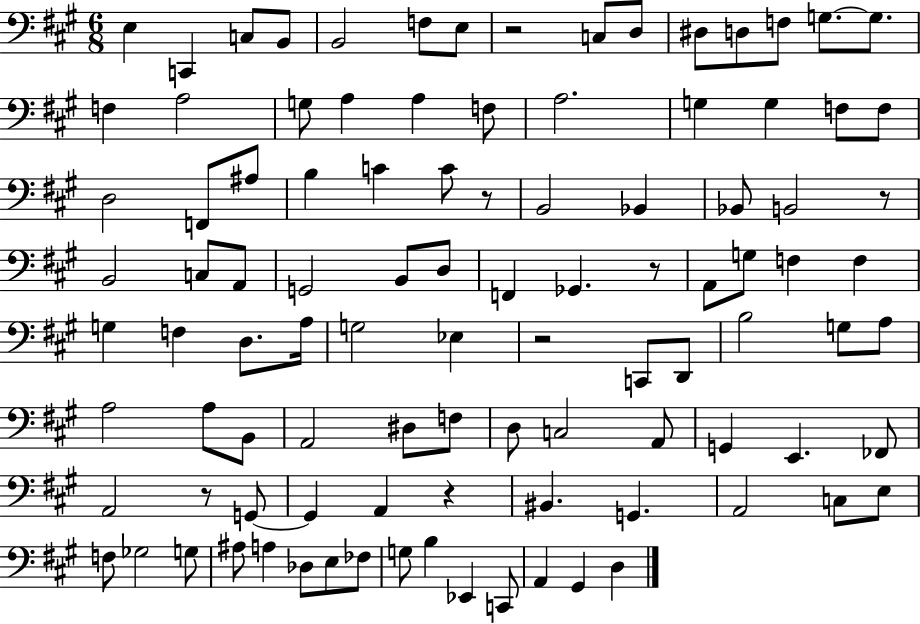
{
  \clef bass
  \numericTimeSignature
  \time 6/8
  \key a \major
  e4 c,4 c8 b,8 | b,2 f8 e8 | r2 c8 d8 | dis8 d8 f8 g8.~ g8. | \break f4 a2 | g8 a4 a4 f8 | a2. | g4 g4 f8 f8 | \break d2 f,8 ais8 | b4 c'4 c'8 r8 | b,2 bes,4 | bes,8 b,2 r8 | \break b,2 c8 a,8 | g,2 b,8 d8 | f,4 ges,4. r8 | a,8 g8 f4 f4 | \break g4 f4 d8. a16 | g2 ees4 | r2 c,8 d,8 | b2 g8 a8 | \break a2 a8 b,8 | a,2 dis8 f8 | d8 c2 a,8 | g,4 e,4. fes,8 | \break a,2 r8 g,8~ | g,4 a,4 r4 | bis,4. g,4. | a,2 c8 e8 | \break f8 ges2 g8 | ais8 a4 des8 e8 fes8 | g8 b4 ees,4 c,8 | a,4 gis,4 d4 | \break \bar "|."
}